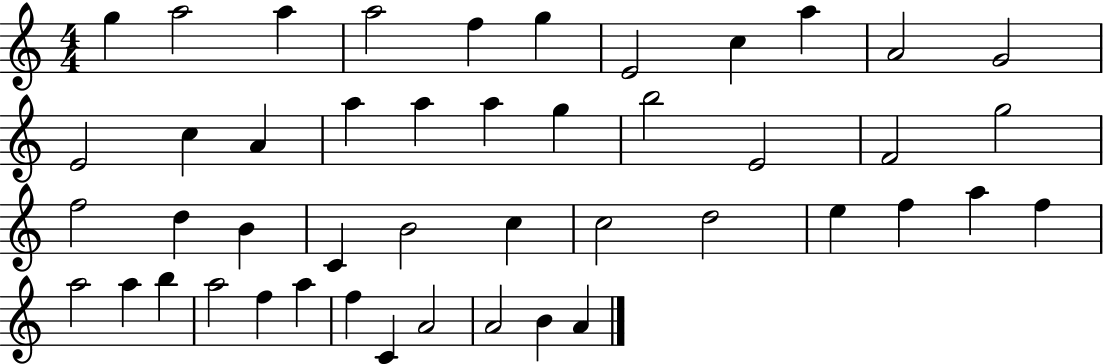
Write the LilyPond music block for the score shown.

{
  \clef treble
  \numericTimeSignature
  \time 4/4
  \key c \major
  g''4 a''2 a''4 | a''2 f''4 g''4 | e'2 c''4 a''4 | a'2 g'2 | \break e'2 c''4 a'4 | a''4 a''4 a''4 g''4 | b''2 e'2 | f'2 g''2 | \break f''2 d''4 b'4 | c'4 b'2 c''4 | c''2 d''2 | e''4 f''4 a''4 f''4 | \break a''2 a''4 b''4 | a''2 f''4 a''4 | f''4 c'4 a'2 | a'2 b'4 a'4 | \break \bar "|."
}